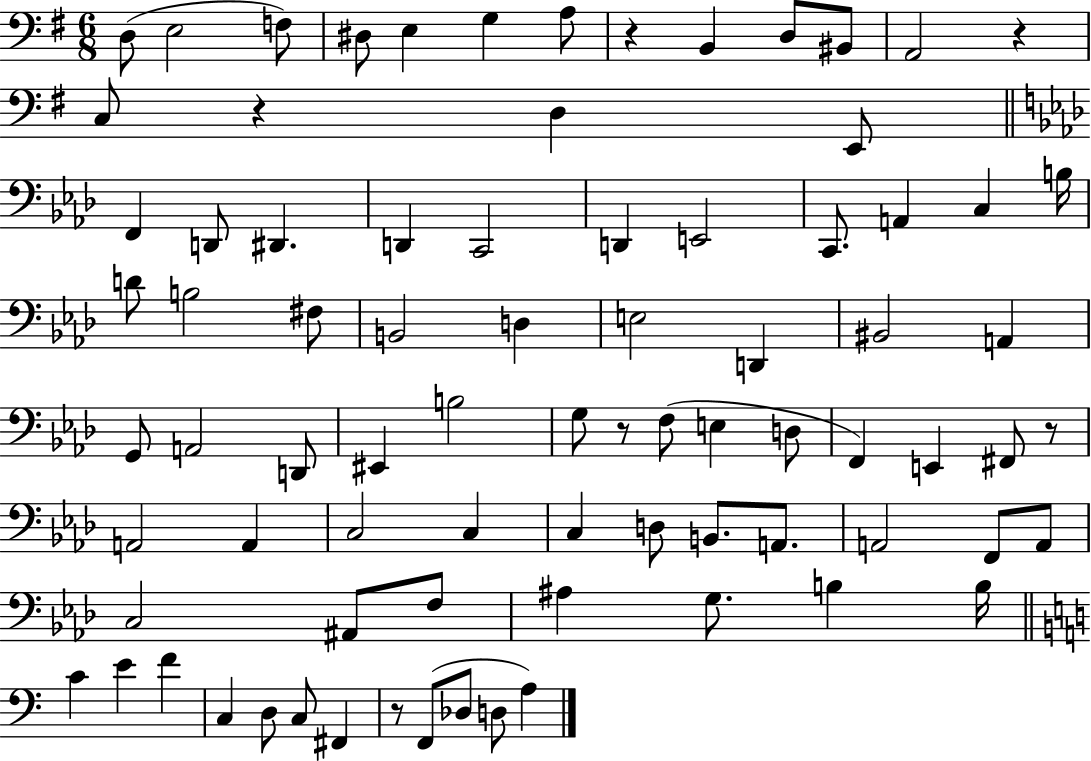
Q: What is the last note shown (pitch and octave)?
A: A3